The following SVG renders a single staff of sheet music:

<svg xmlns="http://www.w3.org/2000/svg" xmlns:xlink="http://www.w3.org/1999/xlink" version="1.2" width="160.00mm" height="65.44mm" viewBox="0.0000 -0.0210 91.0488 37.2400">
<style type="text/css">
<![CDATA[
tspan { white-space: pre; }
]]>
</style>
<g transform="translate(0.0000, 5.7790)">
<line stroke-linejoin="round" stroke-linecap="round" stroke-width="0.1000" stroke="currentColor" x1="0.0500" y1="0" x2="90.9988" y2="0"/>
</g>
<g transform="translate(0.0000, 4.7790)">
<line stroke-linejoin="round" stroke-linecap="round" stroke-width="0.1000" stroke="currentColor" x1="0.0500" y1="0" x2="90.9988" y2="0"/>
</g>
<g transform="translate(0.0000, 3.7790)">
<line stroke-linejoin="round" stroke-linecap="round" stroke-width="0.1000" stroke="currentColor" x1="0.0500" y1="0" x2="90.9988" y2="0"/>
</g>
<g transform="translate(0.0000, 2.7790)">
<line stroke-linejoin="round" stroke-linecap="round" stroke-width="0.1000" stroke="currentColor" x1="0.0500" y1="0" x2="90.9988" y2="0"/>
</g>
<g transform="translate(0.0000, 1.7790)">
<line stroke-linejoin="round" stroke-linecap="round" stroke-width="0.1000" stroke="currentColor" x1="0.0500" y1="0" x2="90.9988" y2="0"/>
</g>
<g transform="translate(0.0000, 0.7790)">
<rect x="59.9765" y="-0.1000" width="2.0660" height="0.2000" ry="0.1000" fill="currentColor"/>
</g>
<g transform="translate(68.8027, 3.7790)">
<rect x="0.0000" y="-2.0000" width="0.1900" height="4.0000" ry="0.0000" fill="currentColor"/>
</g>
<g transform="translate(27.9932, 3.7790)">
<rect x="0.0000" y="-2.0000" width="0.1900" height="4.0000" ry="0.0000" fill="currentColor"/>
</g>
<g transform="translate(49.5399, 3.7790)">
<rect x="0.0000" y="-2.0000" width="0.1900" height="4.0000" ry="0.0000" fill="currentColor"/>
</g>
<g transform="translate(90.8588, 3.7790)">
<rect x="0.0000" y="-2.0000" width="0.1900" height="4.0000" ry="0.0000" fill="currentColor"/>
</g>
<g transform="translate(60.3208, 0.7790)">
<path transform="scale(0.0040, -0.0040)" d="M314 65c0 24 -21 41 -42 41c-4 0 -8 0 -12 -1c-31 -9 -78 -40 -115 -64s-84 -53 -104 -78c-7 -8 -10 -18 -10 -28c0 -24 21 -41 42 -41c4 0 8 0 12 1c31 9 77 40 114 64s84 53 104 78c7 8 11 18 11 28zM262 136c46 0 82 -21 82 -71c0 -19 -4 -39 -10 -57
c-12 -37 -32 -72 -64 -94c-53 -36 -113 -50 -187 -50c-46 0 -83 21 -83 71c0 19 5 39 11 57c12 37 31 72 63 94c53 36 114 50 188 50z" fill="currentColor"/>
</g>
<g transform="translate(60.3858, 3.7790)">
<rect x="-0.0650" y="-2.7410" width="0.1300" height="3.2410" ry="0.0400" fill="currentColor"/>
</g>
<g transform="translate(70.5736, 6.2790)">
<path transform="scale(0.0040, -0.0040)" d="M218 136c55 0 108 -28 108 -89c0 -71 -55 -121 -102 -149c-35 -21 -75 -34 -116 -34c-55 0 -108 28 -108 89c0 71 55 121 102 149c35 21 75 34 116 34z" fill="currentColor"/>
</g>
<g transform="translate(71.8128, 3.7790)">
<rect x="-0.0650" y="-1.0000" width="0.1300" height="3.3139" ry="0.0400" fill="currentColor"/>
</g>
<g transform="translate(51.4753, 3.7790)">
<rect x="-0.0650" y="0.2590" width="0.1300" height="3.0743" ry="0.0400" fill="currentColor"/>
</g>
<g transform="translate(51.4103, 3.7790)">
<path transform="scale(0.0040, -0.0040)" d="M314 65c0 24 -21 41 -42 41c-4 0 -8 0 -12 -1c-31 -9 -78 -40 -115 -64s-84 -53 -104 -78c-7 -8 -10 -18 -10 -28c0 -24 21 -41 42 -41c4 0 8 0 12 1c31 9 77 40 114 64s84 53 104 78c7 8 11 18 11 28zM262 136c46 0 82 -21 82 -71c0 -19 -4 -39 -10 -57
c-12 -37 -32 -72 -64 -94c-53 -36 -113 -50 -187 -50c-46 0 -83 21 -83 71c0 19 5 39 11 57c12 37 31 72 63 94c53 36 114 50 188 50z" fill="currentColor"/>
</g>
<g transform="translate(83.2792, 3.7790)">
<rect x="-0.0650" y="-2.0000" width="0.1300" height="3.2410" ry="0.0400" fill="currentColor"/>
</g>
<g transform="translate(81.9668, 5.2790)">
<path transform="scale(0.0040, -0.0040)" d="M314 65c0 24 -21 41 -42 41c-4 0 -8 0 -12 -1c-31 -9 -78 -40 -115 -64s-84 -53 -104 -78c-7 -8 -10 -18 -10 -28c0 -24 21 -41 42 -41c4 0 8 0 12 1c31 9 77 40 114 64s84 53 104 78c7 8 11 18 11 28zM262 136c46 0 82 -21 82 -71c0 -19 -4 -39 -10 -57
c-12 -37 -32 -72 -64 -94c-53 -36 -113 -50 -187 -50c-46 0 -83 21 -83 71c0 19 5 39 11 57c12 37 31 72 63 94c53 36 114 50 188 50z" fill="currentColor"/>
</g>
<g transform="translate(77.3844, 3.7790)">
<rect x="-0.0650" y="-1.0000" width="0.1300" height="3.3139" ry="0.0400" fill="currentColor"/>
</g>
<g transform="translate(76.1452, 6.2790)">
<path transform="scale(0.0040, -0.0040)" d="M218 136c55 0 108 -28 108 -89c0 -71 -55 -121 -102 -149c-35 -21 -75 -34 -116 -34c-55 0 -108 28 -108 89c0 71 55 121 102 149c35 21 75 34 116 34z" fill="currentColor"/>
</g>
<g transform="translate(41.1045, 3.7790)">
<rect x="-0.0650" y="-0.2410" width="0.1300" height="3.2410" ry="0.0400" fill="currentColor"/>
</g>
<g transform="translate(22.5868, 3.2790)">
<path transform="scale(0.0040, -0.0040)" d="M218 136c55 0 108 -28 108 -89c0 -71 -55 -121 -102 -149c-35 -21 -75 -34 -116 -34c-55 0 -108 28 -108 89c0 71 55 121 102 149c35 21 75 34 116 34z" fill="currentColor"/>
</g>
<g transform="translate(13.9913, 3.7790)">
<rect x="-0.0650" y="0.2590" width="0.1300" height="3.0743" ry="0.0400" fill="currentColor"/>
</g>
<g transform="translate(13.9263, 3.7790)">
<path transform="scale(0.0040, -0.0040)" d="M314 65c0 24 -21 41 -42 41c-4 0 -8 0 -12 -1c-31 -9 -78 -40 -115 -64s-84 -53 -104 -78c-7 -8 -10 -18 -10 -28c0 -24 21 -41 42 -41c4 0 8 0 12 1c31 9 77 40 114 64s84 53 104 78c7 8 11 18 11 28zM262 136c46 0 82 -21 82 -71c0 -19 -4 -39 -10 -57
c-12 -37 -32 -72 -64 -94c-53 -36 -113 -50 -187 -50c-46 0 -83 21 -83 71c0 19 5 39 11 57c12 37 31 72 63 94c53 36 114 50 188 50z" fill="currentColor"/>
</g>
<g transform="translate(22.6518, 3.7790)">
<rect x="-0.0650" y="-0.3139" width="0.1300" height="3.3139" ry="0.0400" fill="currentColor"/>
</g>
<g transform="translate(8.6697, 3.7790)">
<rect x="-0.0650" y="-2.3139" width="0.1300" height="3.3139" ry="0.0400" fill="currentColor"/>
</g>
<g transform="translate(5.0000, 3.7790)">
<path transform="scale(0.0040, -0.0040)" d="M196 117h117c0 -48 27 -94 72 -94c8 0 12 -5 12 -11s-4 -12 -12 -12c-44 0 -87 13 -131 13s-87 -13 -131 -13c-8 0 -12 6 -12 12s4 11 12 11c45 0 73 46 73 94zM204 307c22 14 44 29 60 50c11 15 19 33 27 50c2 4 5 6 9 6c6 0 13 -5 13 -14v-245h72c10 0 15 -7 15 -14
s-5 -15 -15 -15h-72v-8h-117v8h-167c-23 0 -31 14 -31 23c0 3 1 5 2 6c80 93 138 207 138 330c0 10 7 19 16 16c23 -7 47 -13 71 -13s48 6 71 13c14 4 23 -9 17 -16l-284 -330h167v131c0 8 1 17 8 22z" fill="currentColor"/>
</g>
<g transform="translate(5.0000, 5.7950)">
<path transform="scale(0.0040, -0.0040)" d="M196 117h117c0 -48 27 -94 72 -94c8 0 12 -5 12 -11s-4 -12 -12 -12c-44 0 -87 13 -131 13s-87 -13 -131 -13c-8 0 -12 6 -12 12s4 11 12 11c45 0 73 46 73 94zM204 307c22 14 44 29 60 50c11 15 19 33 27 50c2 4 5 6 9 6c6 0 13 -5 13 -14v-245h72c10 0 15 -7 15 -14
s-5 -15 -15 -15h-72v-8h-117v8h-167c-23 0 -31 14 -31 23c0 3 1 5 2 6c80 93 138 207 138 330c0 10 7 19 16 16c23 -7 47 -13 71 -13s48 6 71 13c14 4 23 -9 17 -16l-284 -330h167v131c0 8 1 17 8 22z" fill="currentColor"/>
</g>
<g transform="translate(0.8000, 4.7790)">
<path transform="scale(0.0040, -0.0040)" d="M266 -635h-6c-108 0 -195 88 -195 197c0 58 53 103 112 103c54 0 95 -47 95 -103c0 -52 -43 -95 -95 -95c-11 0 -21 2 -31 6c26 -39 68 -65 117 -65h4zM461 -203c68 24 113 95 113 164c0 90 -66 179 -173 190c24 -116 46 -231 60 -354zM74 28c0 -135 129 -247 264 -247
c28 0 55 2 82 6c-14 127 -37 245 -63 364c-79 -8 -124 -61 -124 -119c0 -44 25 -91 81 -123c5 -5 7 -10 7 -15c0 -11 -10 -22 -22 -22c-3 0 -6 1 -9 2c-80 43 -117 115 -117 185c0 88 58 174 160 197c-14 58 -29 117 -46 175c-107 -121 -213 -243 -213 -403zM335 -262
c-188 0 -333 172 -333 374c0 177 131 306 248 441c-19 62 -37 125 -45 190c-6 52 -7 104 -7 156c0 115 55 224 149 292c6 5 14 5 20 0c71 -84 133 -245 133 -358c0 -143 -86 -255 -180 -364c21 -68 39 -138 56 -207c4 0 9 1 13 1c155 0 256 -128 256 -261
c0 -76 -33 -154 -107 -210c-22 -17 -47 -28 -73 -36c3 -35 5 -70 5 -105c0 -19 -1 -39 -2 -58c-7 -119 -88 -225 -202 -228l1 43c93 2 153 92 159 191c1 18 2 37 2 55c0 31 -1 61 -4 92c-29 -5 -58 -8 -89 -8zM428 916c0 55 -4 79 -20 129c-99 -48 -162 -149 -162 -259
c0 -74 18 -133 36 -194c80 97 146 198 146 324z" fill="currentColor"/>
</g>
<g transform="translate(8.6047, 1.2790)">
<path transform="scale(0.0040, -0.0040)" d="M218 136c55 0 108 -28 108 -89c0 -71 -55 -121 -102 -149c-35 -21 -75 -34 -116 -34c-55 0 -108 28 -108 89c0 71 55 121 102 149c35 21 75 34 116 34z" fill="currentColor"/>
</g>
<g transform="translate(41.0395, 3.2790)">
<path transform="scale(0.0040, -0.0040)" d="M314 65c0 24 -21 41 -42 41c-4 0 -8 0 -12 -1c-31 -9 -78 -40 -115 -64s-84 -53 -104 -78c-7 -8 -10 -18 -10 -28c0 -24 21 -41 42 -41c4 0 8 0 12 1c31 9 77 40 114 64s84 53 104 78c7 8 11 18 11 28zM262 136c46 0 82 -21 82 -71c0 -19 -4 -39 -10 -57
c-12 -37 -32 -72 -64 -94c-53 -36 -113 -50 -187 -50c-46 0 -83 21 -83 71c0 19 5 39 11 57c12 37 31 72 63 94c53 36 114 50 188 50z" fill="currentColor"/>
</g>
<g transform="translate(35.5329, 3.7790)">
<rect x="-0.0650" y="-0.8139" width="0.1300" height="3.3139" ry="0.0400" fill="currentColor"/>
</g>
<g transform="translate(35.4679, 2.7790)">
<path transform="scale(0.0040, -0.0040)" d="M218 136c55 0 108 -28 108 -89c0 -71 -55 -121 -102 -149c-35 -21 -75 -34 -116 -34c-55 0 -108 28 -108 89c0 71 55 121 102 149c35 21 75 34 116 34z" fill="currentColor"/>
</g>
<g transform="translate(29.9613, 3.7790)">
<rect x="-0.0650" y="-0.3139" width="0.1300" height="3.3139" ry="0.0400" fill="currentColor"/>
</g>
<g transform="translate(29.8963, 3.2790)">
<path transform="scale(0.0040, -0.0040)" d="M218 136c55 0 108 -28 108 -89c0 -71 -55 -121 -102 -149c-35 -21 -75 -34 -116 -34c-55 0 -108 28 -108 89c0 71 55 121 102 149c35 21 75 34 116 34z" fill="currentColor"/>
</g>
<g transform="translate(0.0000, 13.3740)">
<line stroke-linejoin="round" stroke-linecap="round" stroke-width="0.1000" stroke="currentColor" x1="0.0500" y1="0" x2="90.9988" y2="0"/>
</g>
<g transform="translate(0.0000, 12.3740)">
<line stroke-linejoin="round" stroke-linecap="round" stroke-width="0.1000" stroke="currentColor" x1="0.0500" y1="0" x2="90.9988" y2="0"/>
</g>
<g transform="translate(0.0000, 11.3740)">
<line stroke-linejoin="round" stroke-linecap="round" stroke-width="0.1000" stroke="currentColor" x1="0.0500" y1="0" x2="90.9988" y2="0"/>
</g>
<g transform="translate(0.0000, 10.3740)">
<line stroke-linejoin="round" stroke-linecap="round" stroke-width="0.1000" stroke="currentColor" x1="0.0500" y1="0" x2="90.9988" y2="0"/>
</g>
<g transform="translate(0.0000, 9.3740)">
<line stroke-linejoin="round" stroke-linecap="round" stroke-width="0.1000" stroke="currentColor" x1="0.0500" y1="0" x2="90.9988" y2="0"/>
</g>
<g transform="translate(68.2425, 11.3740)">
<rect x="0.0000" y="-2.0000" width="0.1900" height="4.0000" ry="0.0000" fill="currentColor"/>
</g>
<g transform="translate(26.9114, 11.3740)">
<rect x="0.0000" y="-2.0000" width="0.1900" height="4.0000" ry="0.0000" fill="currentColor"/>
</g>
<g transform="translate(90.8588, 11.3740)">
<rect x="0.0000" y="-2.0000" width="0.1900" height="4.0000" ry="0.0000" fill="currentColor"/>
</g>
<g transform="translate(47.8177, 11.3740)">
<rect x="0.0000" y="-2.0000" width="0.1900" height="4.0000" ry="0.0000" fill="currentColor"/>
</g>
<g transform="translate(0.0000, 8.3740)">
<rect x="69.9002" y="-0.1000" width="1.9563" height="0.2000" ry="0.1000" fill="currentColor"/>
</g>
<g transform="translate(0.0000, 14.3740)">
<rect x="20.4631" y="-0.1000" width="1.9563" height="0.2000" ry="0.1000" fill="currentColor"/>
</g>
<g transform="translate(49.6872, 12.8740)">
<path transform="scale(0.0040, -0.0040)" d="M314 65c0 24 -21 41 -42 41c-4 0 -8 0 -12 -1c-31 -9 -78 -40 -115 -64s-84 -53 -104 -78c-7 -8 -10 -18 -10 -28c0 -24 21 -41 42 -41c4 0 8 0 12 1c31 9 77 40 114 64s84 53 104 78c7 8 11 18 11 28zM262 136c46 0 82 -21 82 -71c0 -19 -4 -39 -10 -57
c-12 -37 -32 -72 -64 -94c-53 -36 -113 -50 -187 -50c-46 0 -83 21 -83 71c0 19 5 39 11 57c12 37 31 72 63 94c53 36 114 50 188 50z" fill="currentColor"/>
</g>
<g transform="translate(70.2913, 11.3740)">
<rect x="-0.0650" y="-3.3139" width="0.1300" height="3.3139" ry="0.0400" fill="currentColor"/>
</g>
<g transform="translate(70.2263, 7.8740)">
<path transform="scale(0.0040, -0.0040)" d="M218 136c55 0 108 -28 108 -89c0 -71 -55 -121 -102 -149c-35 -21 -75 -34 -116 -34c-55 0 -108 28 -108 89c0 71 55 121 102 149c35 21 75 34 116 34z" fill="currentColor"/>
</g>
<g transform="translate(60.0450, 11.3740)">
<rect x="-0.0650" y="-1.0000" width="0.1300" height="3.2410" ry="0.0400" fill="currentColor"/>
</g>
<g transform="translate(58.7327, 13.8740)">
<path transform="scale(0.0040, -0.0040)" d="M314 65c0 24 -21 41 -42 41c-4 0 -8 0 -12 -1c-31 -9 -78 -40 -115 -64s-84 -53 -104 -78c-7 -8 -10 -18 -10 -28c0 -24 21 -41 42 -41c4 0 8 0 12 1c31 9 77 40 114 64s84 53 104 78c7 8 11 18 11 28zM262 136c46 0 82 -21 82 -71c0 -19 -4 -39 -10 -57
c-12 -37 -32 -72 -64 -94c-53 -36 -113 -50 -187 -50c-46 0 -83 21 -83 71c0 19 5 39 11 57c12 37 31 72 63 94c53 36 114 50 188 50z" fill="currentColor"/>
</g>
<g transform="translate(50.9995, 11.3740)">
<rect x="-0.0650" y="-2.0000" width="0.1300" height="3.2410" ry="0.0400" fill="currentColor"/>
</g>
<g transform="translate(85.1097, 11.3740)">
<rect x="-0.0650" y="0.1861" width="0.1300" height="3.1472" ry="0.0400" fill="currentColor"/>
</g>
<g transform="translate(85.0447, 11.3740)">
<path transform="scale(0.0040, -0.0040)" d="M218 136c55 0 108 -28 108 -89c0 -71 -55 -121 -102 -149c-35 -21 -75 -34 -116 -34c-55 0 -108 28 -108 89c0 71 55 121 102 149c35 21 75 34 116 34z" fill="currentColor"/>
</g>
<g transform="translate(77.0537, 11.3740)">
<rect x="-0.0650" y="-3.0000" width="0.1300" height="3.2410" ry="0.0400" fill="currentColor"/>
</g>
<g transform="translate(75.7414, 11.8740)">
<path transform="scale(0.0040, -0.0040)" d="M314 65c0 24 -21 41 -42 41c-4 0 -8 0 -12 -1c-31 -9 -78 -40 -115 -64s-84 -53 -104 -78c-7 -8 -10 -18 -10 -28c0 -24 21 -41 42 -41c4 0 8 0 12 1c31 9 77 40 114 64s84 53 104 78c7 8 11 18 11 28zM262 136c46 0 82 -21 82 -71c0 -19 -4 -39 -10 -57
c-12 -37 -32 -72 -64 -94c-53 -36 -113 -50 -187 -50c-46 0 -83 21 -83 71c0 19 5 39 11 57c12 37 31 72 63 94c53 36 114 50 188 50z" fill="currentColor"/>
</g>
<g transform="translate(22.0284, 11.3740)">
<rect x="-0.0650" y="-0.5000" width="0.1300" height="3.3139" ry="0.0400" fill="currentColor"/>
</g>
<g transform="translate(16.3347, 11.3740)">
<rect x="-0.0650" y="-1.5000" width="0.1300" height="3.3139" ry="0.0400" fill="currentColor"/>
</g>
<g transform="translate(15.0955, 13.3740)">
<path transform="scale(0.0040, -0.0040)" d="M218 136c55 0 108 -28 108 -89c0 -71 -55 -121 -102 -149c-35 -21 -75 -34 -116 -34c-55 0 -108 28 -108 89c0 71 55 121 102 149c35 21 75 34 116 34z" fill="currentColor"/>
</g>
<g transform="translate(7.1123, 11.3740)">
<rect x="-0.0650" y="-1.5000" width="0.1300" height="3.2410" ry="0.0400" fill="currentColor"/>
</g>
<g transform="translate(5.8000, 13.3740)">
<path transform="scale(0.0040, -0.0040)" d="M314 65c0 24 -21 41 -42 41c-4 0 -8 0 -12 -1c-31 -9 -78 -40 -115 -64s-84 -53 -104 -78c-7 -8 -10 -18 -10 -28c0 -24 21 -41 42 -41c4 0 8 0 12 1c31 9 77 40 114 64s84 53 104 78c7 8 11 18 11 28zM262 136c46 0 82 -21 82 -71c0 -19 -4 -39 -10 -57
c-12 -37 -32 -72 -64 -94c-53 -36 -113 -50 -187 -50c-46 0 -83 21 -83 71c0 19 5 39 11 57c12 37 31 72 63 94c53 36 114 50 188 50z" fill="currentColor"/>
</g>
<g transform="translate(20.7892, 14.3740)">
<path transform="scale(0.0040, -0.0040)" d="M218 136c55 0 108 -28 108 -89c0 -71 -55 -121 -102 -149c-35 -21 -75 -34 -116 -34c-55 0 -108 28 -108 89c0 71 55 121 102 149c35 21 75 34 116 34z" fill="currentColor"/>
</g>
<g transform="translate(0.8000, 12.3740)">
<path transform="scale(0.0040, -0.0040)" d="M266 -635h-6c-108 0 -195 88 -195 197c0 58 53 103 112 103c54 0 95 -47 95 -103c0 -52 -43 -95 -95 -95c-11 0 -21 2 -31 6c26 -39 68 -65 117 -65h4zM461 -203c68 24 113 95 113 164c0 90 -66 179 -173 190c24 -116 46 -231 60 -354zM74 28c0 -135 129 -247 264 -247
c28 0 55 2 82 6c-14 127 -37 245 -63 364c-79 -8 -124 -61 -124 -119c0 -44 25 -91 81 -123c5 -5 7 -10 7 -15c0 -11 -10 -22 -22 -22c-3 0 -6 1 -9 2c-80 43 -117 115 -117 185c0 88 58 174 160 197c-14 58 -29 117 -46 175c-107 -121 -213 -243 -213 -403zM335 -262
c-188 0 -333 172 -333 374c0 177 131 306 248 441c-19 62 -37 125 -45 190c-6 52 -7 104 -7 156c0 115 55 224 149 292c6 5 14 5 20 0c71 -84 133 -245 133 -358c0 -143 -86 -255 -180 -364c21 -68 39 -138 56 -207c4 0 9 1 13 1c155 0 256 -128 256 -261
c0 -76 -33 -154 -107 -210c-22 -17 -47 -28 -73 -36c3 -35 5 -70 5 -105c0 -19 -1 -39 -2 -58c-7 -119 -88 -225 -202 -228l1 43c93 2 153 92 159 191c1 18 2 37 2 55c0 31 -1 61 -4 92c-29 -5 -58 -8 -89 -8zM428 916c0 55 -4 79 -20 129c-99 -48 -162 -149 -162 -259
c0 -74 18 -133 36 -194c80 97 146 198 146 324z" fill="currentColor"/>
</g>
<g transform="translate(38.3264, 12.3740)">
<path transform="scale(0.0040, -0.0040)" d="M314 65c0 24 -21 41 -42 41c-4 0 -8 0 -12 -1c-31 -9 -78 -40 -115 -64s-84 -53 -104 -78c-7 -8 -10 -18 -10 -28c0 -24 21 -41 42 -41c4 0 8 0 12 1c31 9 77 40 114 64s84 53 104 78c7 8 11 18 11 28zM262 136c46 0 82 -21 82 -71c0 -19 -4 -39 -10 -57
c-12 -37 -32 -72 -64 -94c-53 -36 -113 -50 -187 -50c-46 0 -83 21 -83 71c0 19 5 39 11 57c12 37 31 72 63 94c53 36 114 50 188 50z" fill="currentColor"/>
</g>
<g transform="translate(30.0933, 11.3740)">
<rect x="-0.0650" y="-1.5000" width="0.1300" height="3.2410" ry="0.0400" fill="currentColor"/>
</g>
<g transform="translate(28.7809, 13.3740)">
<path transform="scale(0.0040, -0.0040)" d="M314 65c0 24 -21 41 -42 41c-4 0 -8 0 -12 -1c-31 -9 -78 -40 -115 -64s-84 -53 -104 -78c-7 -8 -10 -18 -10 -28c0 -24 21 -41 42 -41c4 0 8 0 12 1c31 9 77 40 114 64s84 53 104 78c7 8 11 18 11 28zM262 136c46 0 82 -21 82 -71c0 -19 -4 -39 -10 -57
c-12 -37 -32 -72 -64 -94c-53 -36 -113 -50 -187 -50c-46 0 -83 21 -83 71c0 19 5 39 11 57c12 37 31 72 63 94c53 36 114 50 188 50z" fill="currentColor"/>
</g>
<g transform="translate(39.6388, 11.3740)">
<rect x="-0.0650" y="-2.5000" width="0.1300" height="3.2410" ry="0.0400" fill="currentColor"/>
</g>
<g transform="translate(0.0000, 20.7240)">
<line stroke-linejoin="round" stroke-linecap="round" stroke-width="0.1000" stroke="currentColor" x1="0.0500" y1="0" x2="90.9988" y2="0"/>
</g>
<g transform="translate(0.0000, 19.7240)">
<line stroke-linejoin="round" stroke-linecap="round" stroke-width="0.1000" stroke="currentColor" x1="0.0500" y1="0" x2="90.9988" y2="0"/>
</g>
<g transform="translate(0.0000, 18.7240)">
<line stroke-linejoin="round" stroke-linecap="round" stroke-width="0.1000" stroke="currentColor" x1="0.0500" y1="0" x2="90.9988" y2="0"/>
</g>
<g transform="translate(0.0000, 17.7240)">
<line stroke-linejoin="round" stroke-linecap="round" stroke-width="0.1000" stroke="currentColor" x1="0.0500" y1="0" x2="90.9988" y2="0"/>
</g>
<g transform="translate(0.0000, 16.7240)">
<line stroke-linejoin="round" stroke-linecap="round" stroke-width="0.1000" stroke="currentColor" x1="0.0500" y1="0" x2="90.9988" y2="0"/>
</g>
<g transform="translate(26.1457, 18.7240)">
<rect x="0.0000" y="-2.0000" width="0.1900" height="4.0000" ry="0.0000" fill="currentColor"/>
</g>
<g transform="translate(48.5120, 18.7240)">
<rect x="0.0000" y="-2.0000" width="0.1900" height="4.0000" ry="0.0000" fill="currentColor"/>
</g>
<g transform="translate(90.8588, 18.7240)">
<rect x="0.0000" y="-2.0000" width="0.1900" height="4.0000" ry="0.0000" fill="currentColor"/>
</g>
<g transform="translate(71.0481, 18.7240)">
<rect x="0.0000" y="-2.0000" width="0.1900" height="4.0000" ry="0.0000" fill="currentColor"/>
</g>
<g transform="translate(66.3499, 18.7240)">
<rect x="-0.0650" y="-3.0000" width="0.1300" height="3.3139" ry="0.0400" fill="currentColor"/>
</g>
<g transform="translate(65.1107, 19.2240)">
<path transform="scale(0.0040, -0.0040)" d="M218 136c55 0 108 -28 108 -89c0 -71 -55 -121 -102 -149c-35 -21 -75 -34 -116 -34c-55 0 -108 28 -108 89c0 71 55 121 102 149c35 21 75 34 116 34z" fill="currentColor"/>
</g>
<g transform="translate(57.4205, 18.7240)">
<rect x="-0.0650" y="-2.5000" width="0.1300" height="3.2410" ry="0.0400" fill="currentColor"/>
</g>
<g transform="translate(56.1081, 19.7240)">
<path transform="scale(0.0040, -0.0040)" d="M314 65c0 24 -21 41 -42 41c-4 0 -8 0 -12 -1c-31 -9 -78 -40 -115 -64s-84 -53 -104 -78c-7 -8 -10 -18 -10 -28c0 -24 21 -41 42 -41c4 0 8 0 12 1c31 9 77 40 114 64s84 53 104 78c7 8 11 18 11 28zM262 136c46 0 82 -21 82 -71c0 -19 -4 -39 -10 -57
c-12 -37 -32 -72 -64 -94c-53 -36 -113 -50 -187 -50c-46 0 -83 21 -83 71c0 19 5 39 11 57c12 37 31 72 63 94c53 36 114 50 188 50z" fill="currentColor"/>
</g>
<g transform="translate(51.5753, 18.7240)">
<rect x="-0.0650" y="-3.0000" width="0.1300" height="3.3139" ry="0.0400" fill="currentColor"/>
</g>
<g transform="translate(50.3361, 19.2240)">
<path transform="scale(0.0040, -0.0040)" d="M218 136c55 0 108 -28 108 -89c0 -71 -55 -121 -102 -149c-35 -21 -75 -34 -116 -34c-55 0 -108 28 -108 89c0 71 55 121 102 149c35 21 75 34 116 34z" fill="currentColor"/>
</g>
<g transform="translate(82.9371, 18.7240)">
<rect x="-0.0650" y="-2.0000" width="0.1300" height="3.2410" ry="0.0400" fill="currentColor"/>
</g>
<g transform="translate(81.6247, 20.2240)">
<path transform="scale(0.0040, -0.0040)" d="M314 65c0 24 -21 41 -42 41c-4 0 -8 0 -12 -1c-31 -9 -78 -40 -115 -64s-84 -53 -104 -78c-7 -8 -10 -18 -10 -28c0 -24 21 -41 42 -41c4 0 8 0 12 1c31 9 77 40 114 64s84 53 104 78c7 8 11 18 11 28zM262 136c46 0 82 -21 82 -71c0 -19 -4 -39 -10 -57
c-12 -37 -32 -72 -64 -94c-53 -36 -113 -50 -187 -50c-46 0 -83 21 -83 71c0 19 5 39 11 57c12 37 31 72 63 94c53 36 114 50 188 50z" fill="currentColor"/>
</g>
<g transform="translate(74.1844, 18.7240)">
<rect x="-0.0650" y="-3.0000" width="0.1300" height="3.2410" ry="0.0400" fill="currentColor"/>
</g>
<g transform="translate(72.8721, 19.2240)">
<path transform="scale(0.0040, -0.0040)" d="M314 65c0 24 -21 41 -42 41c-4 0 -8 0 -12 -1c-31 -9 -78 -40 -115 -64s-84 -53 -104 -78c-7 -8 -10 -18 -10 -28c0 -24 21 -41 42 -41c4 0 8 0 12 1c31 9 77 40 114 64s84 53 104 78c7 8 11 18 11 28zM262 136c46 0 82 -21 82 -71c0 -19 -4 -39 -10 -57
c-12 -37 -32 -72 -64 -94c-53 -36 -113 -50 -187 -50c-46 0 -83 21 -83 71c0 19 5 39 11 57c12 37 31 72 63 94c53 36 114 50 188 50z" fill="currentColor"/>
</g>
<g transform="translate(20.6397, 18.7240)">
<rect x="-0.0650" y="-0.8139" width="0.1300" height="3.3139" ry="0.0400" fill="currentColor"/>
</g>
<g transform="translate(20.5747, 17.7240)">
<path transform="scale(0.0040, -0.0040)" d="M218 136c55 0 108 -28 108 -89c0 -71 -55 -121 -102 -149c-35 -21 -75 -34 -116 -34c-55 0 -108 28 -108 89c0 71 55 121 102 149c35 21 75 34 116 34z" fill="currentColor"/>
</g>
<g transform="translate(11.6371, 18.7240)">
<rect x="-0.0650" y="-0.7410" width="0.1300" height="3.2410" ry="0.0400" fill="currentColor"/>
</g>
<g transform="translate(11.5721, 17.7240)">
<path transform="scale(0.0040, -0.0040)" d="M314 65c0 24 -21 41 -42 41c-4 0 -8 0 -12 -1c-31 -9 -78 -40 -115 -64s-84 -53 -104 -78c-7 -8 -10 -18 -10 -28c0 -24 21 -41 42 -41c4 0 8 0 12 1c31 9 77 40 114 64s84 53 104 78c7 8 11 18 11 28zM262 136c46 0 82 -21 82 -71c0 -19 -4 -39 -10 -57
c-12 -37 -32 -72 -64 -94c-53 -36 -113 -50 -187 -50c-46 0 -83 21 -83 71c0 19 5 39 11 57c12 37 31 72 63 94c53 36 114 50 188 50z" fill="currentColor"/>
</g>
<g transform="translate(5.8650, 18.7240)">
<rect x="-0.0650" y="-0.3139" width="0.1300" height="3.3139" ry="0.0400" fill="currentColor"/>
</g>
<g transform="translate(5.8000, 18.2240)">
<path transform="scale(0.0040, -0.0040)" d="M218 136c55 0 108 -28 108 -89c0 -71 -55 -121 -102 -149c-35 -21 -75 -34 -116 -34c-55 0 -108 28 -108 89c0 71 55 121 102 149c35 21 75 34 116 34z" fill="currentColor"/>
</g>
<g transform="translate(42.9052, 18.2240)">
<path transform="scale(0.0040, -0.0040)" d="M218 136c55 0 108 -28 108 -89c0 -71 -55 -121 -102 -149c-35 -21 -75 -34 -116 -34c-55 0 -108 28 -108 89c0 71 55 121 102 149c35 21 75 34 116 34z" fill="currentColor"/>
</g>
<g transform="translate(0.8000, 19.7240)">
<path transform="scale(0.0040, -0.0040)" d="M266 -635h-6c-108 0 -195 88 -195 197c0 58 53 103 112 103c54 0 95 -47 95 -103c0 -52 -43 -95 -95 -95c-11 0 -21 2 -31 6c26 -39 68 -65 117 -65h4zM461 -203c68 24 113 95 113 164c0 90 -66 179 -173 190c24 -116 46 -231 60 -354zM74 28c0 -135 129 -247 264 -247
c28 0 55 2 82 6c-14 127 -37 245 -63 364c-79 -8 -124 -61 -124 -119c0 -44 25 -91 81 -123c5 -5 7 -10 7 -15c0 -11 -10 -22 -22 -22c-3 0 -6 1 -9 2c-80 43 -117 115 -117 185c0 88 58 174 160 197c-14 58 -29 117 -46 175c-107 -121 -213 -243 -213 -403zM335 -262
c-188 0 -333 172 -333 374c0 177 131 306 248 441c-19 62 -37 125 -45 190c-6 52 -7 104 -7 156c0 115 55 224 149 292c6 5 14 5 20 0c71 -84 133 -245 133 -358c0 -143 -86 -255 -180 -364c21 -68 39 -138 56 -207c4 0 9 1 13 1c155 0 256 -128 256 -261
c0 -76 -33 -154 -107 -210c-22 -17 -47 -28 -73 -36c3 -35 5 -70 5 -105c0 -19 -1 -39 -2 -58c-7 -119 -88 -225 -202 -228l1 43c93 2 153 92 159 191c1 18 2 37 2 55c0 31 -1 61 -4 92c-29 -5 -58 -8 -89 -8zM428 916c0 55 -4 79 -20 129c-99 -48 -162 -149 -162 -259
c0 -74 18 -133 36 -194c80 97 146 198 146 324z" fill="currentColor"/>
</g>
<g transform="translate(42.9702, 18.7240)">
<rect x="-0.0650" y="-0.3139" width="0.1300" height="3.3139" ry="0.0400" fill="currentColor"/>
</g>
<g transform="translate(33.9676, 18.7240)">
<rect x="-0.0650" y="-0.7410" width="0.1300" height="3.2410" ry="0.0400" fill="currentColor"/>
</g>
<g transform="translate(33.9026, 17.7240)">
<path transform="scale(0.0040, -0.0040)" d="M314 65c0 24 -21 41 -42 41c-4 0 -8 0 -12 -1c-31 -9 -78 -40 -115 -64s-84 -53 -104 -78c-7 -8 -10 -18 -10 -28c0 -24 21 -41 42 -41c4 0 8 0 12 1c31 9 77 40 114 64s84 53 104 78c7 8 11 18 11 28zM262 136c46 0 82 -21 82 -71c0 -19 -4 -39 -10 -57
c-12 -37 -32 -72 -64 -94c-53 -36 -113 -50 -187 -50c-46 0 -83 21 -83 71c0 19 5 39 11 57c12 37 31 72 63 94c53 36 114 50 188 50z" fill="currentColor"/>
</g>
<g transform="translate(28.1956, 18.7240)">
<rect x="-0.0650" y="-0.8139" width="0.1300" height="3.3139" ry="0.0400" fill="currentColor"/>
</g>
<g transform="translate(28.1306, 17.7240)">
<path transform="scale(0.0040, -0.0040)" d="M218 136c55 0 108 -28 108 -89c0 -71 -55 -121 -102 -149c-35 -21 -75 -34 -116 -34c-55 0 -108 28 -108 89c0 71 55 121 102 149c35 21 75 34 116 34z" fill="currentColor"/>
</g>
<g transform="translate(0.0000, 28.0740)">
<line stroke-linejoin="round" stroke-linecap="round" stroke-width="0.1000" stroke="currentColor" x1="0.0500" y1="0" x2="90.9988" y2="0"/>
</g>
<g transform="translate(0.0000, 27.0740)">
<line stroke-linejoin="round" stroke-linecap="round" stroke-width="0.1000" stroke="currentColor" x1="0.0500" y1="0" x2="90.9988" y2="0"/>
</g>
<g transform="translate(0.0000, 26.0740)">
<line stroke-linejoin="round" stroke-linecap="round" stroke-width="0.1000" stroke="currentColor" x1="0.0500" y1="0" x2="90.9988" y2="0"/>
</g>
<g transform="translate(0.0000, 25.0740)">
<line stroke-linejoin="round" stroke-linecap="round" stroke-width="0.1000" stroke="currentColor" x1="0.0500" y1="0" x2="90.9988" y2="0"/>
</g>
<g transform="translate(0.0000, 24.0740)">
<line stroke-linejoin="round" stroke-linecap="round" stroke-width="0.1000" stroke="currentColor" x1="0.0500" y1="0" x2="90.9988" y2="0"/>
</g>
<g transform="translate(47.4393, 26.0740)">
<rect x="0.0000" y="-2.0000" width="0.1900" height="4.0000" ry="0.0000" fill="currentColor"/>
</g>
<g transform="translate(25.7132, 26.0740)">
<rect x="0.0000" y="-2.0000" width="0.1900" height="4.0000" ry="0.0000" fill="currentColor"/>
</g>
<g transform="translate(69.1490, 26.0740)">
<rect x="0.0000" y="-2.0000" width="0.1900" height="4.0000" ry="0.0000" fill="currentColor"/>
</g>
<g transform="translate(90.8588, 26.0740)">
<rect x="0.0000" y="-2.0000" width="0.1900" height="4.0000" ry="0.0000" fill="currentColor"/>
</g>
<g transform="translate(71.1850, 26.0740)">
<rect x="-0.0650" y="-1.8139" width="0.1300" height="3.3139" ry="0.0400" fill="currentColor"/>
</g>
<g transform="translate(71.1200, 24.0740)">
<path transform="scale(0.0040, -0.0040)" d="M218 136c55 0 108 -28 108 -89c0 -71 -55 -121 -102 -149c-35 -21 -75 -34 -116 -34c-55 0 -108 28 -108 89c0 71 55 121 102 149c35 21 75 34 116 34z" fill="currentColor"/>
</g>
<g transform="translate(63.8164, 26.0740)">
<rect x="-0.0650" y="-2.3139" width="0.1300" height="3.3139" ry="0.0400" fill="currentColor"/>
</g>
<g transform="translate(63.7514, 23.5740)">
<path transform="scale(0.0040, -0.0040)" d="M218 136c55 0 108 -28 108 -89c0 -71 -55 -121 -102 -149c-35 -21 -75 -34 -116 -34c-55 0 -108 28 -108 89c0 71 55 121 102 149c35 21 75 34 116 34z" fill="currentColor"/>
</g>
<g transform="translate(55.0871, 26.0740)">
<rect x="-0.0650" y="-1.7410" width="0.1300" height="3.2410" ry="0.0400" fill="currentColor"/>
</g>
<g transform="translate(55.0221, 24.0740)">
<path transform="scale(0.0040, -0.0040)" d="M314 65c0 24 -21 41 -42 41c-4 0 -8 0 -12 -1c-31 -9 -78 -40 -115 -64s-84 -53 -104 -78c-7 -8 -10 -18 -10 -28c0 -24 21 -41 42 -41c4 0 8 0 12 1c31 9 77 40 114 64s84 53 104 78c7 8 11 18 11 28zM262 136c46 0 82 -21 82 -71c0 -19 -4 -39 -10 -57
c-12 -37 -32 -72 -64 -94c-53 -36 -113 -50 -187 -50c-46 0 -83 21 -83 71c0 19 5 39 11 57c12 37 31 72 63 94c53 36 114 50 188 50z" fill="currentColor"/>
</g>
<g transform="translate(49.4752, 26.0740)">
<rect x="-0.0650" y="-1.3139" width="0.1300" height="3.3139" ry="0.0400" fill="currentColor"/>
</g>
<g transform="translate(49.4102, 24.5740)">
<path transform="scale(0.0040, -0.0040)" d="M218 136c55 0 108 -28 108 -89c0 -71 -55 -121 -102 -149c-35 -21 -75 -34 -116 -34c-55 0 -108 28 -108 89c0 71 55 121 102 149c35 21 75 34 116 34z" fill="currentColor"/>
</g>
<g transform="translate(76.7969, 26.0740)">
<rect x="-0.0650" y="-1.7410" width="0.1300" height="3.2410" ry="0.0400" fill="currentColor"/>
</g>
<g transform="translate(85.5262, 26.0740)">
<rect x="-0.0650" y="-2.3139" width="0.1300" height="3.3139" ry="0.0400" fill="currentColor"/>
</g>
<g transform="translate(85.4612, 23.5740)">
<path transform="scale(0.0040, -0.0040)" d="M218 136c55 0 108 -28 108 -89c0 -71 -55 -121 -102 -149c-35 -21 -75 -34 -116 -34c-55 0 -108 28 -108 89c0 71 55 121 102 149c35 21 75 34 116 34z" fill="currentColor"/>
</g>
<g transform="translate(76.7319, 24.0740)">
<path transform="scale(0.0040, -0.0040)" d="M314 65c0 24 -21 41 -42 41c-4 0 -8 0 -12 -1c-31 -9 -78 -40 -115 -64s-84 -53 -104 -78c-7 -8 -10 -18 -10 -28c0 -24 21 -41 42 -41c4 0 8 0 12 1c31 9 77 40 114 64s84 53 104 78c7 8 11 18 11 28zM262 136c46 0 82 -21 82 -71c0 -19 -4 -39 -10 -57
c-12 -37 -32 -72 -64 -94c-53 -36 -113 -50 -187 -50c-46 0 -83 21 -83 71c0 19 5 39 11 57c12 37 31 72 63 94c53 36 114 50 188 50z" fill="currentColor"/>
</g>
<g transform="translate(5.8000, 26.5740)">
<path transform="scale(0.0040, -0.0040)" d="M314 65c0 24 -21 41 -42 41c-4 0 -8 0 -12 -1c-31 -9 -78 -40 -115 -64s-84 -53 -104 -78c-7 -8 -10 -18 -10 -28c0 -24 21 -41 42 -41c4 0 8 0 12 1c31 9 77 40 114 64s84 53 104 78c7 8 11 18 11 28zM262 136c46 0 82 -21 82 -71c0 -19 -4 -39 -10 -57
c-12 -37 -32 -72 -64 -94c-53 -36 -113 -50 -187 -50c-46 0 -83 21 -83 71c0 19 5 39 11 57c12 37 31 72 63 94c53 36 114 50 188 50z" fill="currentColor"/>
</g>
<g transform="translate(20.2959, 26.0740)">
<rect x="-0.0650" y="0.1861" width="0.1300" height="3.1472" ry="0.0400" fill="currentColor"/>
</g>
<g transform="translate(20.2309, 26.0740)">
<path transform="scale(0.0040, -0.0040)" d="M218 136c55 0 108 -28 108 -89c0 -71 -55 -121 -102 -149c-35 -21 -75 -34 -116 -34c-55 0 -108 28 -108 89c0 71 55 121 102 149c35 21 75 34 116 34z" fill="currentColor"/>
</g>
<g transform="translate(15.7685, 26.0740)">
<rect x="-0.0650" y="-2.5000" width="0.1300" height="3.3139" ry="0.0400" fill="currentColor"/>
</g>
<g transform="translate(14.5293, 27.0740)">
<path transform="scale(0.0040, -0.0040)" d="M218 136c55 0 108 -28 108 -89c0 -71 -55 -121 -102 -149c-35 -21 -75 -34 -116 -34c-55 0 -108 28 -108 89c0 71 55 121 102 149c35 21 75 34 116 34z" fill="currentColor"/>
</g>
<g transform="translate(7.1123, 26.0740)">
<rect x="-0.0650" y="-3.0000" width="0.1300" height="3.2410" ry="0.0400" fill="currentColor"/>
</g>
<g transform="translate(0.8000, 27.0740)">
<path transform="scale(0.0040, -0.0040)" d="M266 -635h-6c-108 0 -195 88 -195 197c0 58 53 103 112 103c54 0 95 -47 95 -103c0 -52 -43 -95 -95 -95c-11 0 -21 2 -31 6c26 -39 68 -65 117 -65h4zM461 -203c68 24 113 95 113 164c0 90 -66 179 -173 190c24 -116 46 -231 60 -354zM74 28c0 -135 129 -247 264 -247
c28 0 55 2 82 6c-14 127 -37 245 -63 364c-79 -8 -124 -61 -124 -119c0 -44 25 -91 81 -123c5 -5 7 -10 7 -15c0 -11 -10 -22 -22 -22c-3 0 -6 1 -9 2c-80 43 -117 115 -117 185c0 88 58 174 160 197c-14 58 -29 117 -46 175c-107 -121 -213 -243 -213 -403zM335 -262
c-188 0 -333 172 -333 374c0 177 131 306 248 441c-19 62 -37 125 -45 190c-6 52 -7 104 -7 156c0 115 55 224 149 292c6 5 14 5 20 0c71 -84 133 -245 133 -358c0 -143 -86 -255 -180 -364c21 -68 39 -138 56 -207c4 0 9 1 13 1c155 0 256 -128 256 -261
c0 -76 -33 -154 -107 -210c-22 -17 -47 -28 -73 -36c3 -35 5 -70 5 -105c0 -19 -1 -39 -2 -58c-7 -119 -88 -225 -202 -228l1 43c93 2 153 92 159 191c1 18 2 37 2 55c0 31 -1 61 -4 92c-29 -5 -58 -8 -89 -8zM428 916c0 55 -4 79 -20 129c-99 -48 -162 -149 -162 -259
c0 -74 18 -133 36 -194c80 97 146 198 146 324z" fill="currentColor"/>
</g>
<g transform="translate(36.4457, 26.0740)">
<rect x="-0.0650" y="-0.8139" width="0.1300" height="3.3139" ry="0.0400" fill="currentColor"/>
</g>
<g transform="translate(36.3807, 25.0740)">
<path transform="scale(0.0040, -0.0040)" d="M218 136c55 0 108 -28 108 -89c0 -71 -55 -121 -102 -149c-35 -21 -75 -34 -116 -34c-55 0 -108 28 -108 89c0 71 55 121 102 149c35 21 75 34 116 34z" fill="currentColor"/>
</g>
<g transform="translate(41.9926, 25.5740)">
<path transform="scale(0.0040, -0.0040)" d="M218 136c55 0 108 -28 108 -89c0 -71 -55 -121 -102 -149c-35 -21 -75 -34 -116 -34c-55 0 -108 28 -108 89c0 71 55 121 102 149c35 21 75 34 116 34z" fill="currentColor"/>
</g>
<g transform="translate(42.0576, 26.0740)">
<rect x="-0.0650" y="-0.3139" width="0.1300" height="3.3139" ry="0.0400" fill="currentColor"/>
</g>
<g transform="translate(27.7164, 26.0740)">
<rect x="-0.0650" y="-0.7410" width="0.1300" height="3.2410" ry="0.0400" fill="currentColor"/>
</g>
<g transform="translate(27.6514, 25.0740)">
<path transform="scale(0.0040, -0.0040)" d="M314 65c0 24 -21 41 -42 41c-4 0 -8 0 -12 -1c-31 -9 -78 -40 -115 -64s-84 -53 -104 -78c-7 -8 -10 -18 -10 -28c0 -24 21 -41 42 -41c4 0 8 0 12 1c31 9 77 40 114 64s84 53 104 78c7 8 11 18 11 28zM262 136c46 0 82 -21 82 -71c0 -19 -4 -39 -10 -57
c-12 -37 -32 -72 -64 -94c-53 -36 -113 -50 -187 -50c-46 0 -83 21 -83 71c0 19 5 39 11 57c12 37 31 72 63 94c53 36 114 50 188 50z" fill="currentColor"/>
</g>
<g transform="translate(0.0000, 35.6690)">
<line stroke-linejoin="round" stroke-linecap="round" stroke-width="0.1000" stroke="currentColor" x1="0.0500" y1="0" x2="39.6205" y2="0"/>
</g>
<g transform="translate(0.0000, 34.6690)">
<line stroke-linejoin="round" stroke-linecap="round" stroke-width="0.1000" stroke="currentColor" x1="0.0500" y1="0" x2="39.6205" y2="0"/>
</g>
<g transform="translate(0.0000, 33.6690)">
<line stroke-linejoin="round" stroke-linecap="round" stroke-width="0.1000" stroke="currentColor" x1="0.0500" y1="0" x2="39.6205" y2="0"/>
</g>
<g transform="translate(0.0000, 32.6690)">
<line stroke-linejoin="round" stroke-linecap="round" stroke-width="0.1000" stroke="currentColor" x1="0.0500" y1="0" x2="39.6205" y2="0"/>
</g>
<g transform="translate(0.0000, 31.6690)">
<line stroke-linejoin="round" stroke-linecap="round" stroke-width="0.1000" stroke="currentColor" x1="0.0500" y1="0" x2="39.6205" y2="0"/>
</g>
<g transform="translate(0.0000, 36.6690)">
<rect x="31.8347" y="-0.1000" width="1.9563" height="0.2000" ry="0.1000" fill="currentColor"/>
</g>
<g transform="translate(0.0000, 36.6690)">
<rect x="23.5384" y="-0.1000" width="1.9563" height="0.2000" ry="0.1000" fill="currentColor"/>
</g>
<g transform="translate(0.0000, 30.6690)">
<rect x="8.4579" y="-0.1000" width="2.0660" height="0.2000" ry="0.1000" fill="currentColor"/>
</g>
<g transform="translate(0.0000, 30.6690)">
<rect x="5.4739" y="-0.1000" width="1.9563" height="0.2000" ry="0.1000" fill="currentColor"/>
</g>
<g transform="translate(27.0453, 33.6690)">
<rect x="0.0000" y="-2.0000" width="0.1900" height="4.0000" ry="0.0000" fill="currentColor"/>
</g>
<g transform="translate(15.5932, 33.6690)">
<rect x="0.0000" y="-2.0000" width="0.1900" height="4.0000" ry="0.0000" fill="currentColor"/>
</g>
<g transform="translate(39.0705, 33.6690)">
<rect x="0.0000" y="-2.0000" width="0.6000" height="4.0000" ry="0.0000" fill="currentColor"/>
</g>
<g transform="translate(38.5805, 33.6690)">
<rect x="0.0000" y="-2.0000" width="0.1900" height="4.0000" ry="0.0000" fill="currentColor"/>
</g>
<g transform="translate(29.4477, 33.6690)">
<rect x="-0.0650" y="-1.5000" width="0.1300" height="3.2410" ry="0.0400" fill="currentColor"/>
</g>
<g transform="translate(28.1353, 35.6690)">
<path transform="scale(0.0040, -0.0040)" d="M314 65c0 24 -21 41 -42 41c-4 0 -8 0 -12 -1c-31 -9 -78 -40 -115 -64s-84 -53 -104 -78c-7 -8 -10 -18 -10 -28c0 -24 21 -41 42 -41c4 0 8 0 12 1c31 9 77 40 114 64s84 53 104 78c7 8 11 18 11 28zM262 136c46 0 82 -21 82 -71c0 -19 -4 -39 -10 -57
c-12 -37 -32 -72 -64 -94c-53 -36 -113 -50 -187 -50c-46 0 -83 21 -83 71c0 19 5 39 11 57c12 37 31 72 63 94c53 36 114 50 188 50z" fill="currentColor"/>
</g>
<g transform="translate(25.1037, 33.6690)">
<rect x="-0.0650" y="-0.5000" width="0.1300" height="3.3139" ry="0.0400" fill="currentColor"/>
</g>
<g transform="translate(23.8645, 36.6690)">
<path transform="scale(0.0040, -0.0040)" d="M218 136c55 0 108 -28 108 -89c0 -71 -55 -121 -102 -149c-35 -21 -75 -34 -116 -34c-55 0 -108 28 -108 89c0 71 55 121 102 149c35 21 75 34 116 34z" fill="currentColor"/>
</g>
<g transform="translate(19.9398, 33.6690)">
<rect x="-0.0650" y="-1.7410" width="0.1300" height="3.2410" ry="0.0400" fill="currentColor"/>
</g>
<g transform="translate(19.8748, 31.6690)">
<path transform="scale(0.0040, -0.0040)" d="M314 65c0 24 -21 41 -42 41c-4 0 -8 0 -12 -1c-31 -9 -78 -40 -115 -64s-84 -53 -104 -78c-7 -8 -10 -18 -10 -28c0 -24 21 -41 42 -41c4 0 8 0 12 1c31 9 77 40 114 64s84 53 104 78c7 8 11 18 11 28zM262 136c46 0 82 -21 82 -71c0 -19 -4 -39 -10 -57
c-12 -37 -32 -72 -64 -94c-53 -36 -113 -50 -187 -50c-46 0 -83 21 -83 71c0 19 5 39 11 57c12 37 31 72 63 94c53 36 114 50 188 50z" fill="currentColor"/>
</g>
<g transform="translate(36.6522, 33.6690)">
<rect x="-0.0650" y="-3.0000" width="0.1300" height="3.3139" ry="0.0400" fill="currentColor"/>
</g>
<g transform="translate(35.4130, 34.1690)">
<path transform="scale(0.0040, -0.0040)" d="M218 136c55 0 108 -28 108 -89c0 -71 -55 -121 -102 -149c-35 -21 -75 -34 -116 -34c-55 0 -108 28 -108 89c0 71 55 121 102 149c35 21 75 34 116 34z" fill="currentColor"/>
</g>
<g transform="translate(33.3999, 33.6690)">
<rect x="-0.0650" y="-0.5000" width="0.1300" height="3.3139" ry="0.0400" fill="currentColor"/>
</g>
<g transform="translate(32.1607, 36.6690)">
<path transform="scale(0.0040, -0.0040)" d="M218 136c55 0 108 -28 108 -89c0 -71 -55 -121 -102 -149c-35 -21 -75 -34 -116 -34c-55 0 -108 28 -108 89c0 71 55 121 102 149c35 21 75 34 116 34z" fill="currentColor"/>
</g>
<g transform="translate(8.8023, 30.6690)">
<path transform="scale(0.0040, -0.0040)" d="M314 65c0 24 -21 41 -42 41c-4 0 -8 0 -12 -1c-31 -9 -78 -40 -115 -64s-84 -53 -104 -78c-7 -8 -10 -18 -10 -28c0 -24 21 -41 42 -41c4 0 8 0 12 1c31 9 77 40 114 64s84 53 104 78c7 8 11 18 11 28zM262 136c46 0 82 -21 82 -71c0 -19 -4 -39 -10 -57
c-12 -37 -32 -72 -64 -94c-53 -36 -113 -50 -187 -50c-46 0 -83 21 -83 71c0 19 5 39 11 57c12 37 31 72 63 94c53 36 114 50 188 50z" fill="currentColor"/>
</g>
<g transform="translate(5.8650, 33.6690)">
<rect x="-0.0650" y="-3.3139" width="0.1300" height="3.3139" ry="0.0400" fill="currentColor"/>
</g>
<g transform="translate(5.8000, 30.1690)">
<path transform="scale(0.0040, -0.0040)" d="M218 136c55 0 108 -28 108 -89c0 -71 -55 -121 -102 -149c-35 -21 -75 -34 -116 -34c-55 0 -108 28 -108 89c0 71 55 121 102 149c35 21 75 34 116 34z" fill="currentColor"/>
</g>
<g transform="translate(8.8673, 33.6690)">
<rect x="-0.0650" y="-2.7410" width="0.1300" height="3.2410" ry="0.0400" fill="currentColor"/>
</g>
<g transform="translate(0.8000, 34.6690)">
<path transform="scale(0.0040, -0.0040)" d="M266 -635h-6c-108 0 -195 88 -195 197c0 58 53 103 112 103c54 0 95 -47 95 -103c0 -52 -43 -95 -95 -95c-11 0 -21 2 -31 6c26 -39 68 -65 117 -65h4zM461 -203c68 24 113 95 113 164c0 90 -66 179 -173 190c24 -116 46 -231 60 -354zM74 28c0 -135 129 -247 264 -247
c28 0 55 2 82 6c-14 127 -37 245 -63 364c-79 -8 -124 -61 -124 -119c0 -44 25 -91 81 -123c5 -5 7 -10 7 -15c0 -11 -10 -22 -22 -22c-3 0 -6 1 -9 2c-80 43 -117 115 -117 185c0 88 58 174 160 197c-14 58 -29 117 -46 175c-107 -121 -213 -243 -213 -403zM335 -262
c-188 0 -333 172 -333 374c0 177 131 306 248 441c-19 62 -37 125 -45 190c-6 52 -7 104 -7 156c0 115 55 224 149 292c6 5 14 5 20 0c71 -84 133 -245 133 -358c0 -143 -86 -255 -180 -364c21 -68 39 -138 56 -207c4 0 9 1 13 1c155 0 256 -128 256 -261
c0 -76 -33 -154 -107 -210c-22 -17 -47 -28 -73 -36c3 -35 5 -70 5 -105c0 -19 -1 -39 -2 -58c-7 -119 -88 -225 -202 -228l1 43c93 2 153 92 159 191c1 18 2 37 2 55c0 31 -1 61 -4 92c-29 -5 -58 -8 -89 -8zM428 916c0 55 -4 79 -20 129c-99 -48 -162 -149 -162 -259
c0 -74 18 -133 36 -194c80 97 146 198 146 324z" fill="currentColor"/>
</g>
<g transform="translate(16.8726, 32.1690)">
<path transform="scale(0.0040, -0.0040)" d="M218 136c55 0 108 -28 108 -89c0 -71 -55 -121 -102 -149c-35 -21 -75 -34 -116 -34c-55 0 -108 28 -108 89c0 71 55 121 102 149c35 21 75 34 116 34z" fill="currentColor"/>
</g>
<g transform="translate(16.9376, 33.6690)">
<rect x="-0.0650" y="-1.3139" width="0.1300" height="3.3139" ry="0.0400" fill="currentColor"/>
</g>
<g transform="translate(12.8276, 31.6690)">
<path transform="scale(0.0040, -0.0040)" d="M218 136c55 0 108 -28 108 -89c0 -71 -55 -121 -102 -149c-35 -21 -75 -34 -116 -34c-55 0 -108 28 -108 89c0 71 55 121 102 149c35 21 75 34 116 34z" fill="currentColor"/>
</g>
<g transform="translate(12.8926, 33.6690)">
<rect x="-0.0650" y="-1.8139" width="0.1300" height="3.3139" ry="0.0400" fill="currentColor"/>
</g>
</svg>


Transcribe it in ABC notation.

X:1
T:
M:4/4
L:1/8
K:C
g2 B4 c2 | c2 d2 c4 | B4 a4 | D2 D2 F4 |
E4 E2 C2 | E4 G4 | F4 D4 | b2 A4 B2 |
c2 d4 d2 | d2 d4 c2 | A2 G4 A2 | A4 F4 |
A4 G2 B2 | d4 d2 c2 | e2 f4 g2 | f2 f4 g2 |
b2 a4 f2 | e2 f4 C2 | E4 C2 A2 |]